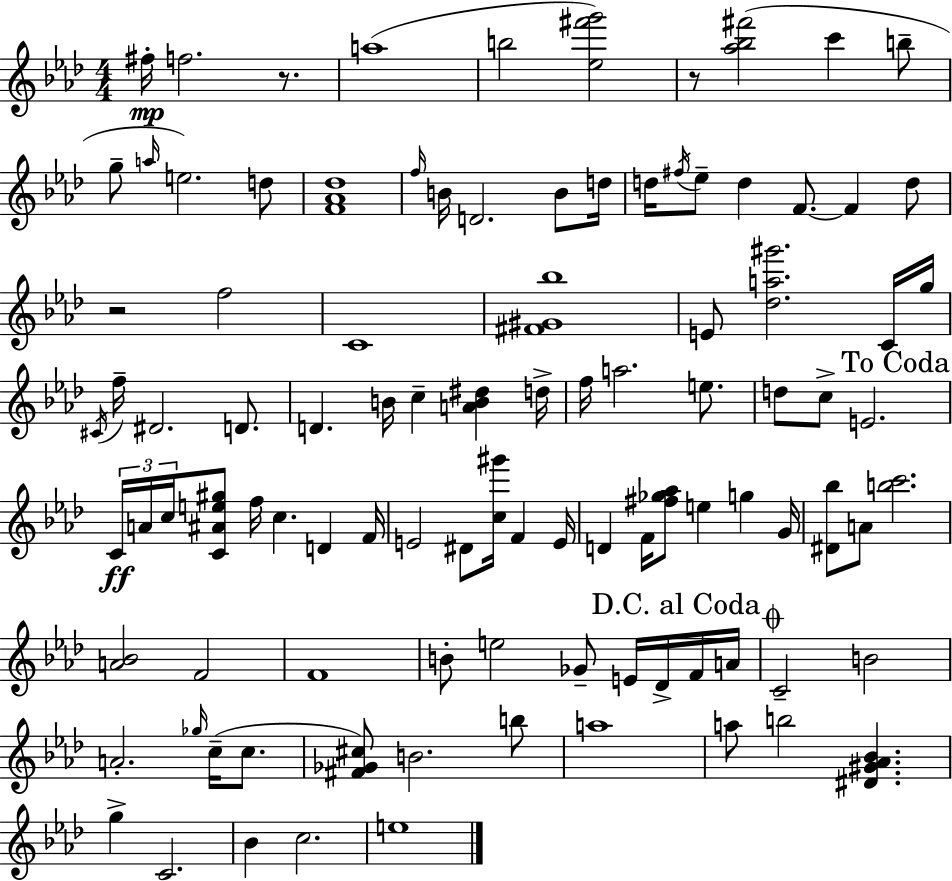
{
  \clef treble
  \numericTimeSignature
  \time 4/4
  \key f \minor
  fis''16-.\mp f''2. r8. | a''1( | b''2 <ees'' fis''' g'''>2) | r8 <aes'' bes'' fis'''>2( c'''4 b''8-- | \break g''8-- \grace { a''16 }) e''2. d''8 | <f' aes' des''>1 | \grace { f''16 } b'16 d'2. b'8 d''16 | d''16 \acciaccatura { fis''16 } ees''8-- d''4 f'8.~ f'4 d''8 | \break r2 f''2 | c'1 | <fis' gis' bes''>1 | e'8 <des'' a'' gis'''>2. c'16 g''16 | \break \acciaccatura { cis'16 } f''16-- dis'2. d'8. | d'4. b'16 c''4-- <a' b' dis''>4 d''16-> | f''16 a''2. e''8. | d''8 c''8-> e'2. | \break \once \override Score.RehearsalMark.break-visibility = #begin-of-line-invisible \once \override Score.RehearsalMark.self-alignment-X = #RIGHT \mark "To Coda" \tuplet 3/2 { c'16\ff a'16 c''16 } <c' ais' e'' gis''>8 f''16 c''4. d'4 f'16 | e'2 dis'8 <c'' gis'''>16 f'4 e'16 | d'4 f'16 <fis'' ges'' aes''>8 e''4 g''4 g'16 | <dis' bes''>8 a'8 <b'' c'''>2. | \break <a' bes'>2 f'2 | f'1 | b'8-. e''2 ges'8-- e'16 des'16-> f'16 a'16 | \once \override Score.RehearsalMark.break-visibility = #begin-of-line-invisible \once \override Score.RehearsalMark.self-alignment-X = #RIGHT \mark "D.C. al Coda" <>^\markup { \musicglyph "scripts.coda" } c'2-- b'2 | \break a'2.-. \grace { ges''16 } c''16--( c''8. | <fis' ges' cis''>8) b'2. b''8 | a''1 | a''8 b''2 <dis' gis' aes' bes'>4. | \break g''4-> c'2. | bes'4 c''2. | e''1 | \bar "|."
}